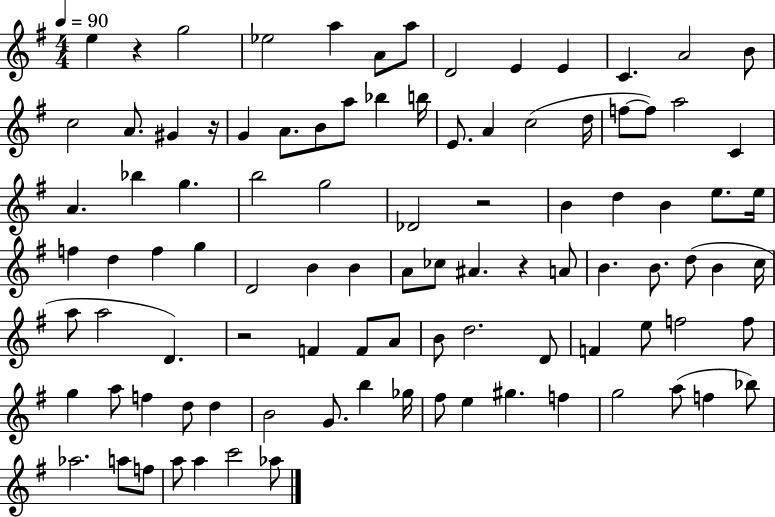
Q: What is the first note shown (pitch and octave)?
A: E5